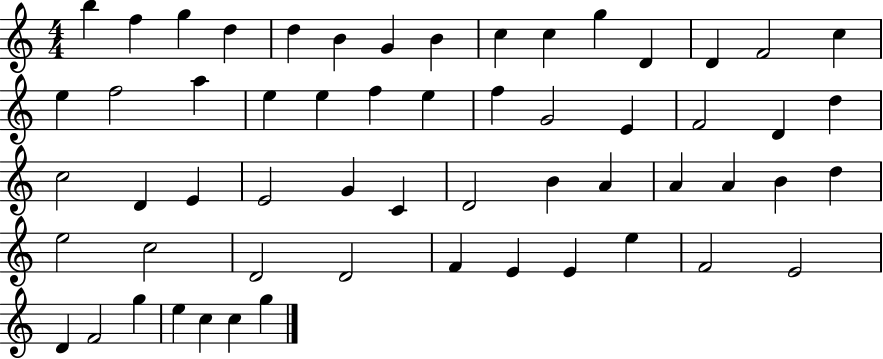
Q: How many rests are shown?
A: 0